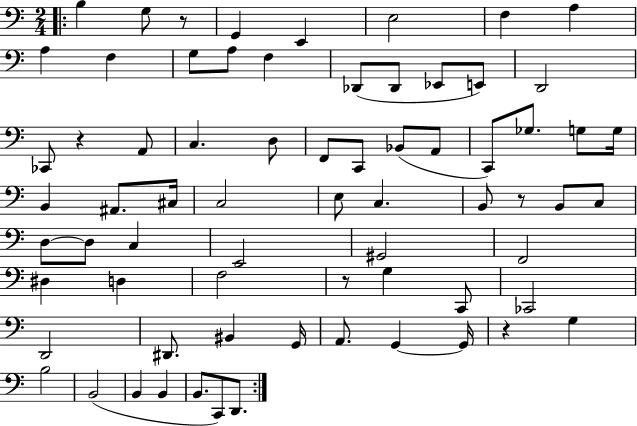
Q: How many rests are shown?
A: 5